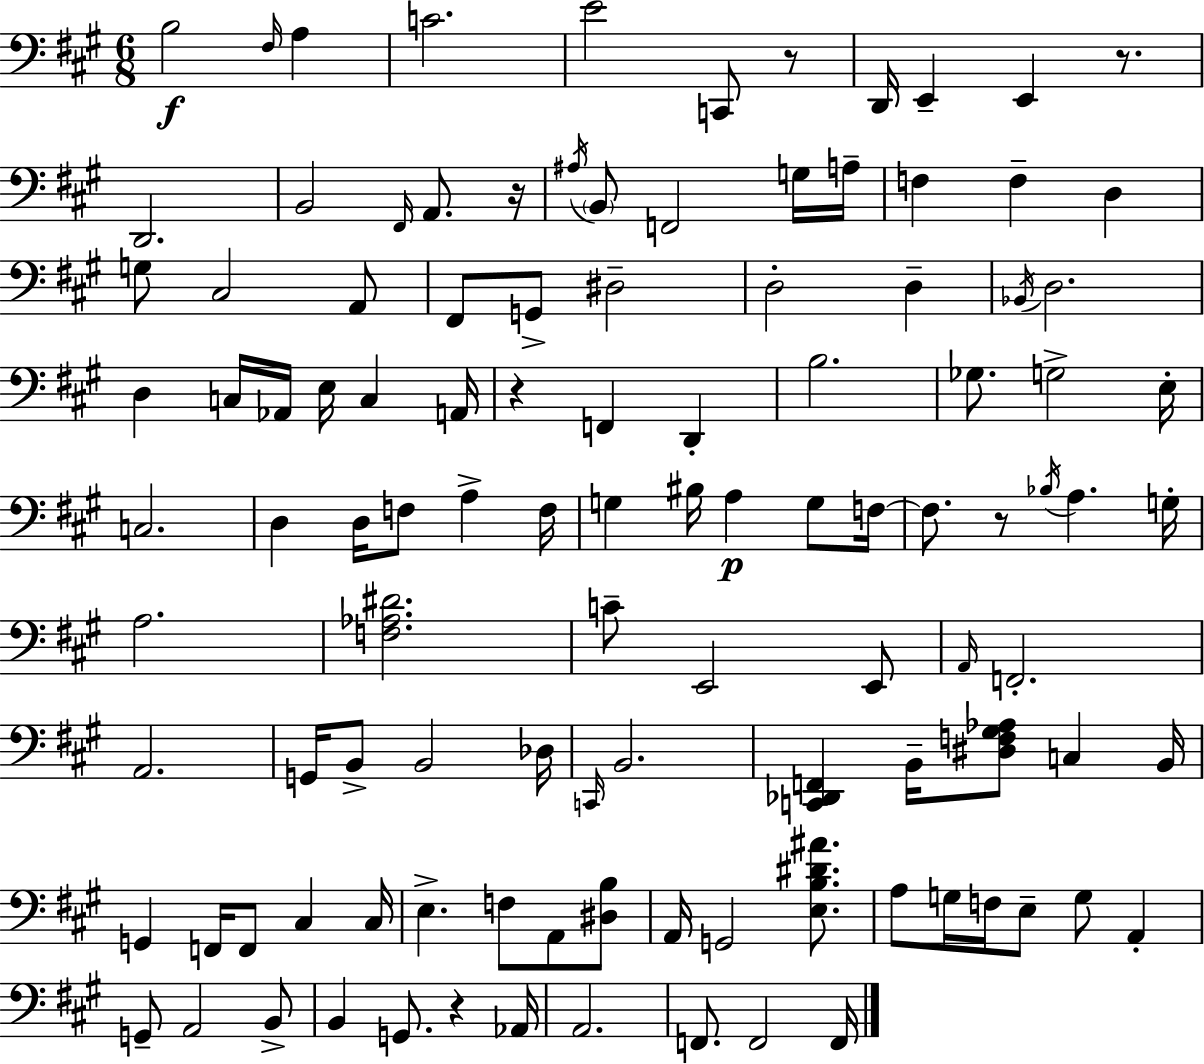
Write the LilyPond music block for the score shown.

{
  \clef bass
  \numericTimeSignature
  \time 6/8
  \key a \major
  b2\f \grace { fis16 } a4 | c'2. | e'2 c,8 r8 | d,16 e,4-- e,4 r8. | \break d,2. | b,2 \grace { fis,16 } a,8. r16 | \acciaccatura { ais16 } \parenthesize b,8 f,2 g16 a16-- | f4 f4-- d4 | \break g8 cis2 a,8 | fis,8 g,8-> dis2-- | d2-. d4-- | \acciaccatura { bes,16 } d2. | \break d4 c16 aes,16 e16 c4 a,16 | r4 f,4 d,4-. | b2. | ges8. g2-> e16-. | \break c2. | d4 d16 f8 a4-> f16 | g4 bis16 a4\p g8 f16~ | f8. r8 \acciaccatura { bes16 } a4. g16-. | \break a2. | <f aes dis'>2. | c'8-- e,2 e,8 | \grace { a,16 } f,2.-. | \break a,2. | g,16 b,8-> b,2 des16 | \grace { c,16 } b,2. | <c, des, f,>4 b,16-- <dis f gis aes>8 c4 b,16 | \break g,4 f,16 f,8 cis4 cis16 | e4.-> f8 a,8 <dis b>8 | a,16 g,2 <e b dis' ais'>8. | a8 g16 f16 e8-- g8 a,4-. | \break g,8-- a,2 b,8-> | b,4 g,8. r4 aes,16 | a,2. | f,8. f,2 f,16 | \break \bar "|."
}